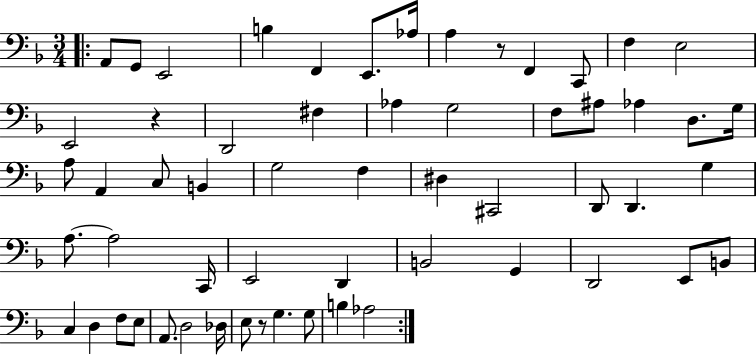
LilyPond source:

{
  \clef bass
  \numericTimeSignature
  \time 3/4
  \key f \major
  \repeat volta 2 { \bar ".|:" a,8 g,8 e,2 | b4 f,4 e,8. aes16 | a4 r8 f,4 c,8 | f4 e2 | \break e,2 r4 | d,2 fis4 | aes4 g2 | f8 ais8 aes4 d8. g16 | \break a8 a,4 c8 b,4 | g2 f4 | dis4 cis,2 | d,8 d,4. g4 | \break a8.~ a2 c,16 | e,2 d,4 | b,2 g,4 | d,2 e,8 b,8 | \break c4 d4 f8 e8 | a,8. d2 des16 | e8 r8 g4. g8 | b4 aes2 | \break }
}